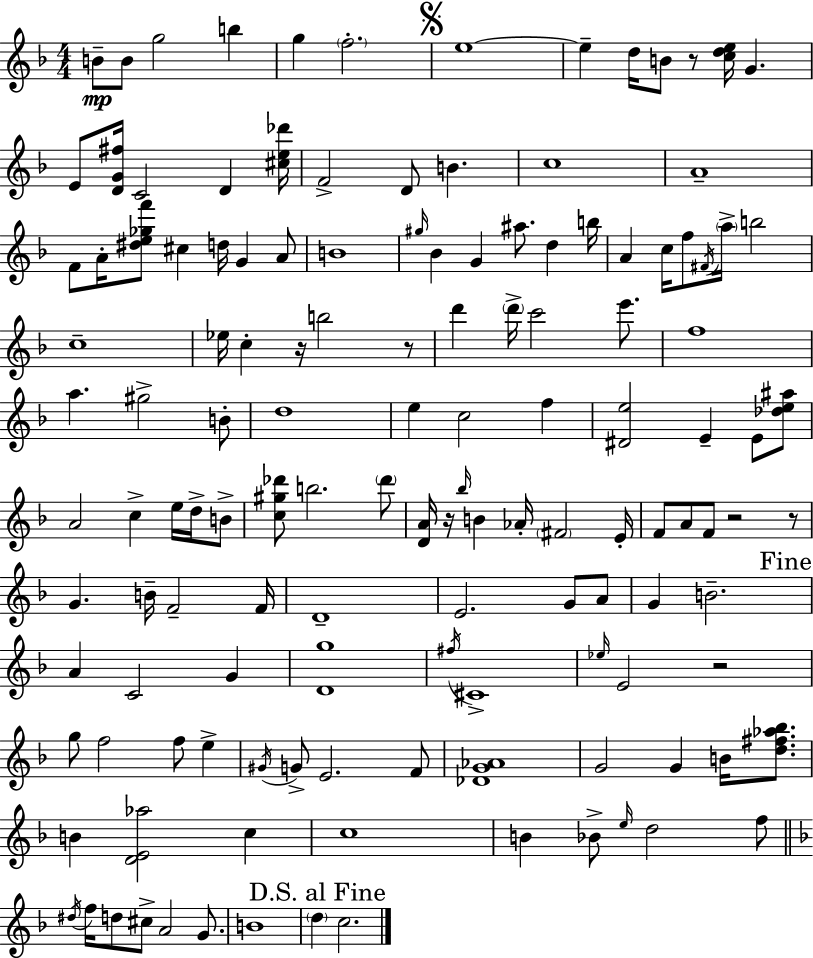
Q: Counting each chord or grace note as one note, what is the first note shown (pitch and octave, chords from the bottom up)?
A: B4